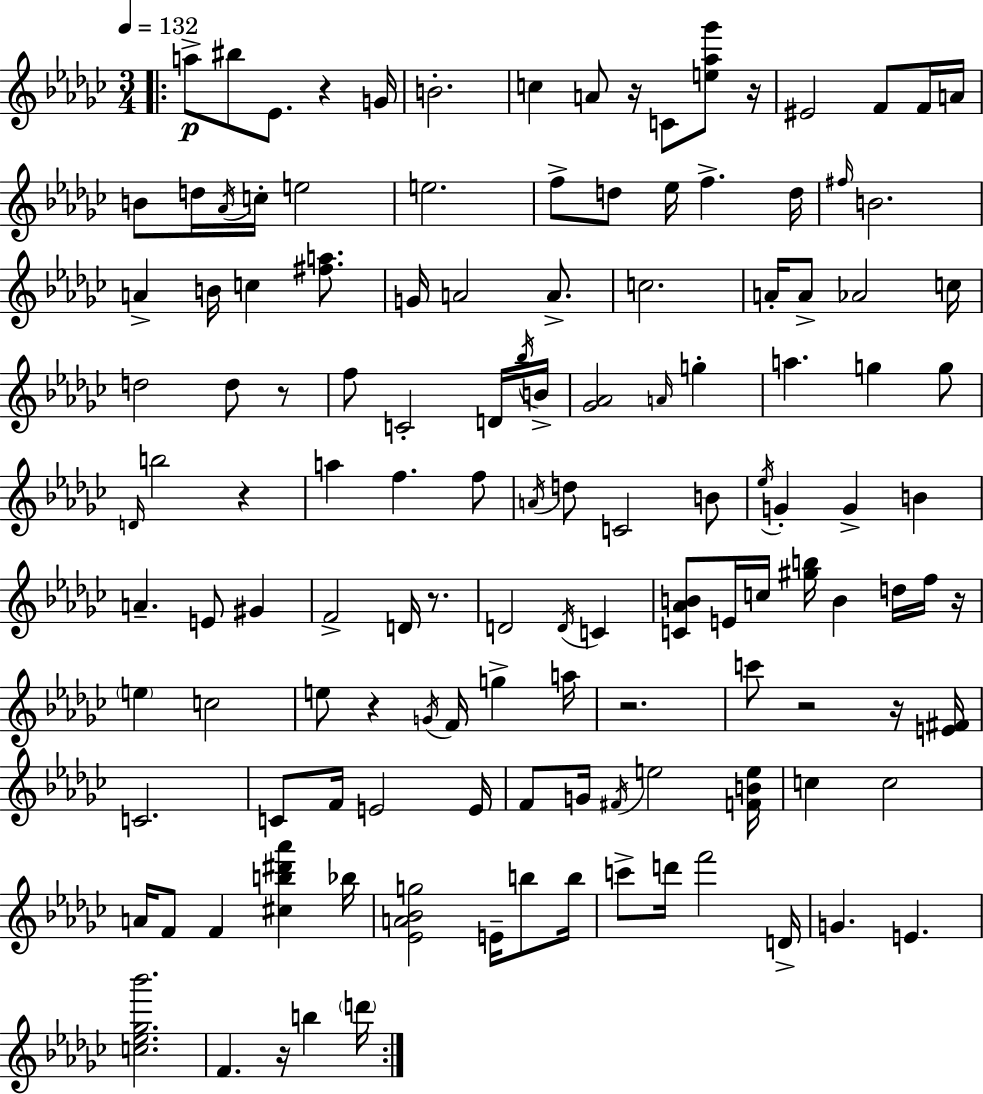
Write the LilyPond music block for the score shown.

{
  \clef treble
  \numericTimeSignature
  \time 3/4
  \key ees \minor
  \tempo 4 = 132
  \repeat volta 2 { \bar ".|:" a''8->\p bis''8 ees'8. r4 g'16 | b'2.-. | c''4 a'8 r16 c'8 <e'' aes'' ges'''>8 r16 | eis'2 f'8 f'16 a'16 | \break b'8 d''16 \acciaccatura { aes'16 } c''16-. e''2 | e''2. | f''8-> d''8 ees''16 f''4.-> d''16 | \grace { fis''16 } b'2. | \break a'4-> b'16 c''4 <fis'' a''>8. | g'16 a'2 a'8.-> | c''2. | a'16-. a'8-> aes'2 c''16 | \break d''2 d''8 r8 | f''8 c'2-. d'16 \acciaccatura { bes''16 } b'16-> | <ges' aes'>2 \grace { a'16 } g''4-. | a''4. g''4 g''8 | \break \grace { d'16 } b''2 r4 | a''4 f''4. f''8 | \acciaccatura { a'16 } d''8 c'2 b'8 | \acciaccatura { ees''16 } g'4-. g'4-> b'4 | \break a'4.-- e'8 gis'4 | f'2-> d'16 r8. | d'2 \acciaccatura { d'16 } c'4 | <c' aes' b'>8 e'16 c''16 <gis'' b''>16 b'4 d''16 f''16 r16 | \break \parenthesize e''4 c''2 | e''8 r4 \acciaccatura { g'16 } f'16 g''4-> a''16 | r2. | c'''8 r2 r16 <e' fis'>16 | \break c'2. | c'8 f'16 e'2 e'16 | f'8 g'16 \acciaccatura { fis'16 } e''2 <f' b' e''>16 | c''4 c''2 | \break a'16 f'8 f'4 <cis'' b'' dis''' aes'''>4 bes''16 | <ees' a' bes' g''>2 e'16-- b''8 b''16 | c'''8-> d'''16 f'''2 d'16-> | g'4. e'4. | \break <c'' ees'' ges'' bes'''>2. | f'4. r16 b''4 \parenthesize d'''16 | }
}